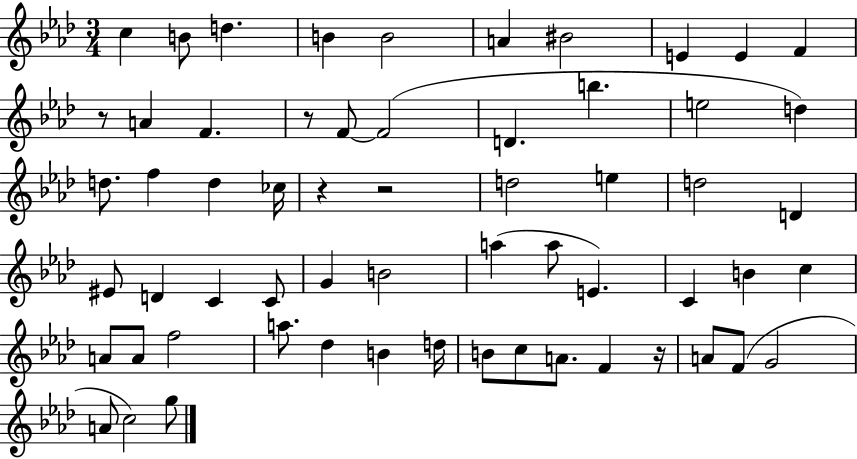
C5/q B4/e D5/q. B4/q B4/h A4/q B#4/h E4/q E4/q F4/q R/e A4/q F4/q. R/e F4/e F4/h D4/q. B5/q. E5/h D5/q D5/e. F5/q D5/q Cb5/s R/q R/h D5/h E5/q D5/h D4/q E#4/e D4/q C4/q C4/e G4/q B4/h A5/q A5/e E4/q. C4/q B4/q C5/q A4/e A4/e F5/h A5/e. Db5/q B4/q D5/s B4/e C5/e A4/e. F4/q R/s A4/e F4/e G4/h A4/e C5/h G5/e